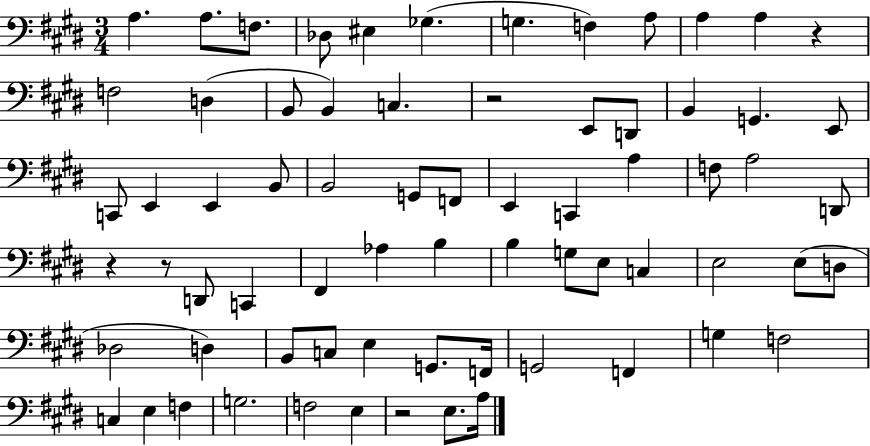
A3/q. A3/e. F3/e. Db3/e E#3/q Gb3/q. G3/q. F3/q A3/e A3/q A3/q R/q F3/h D3/q B2/e B2/q C3/q. R/h E2/e D2/e B2/q G2/q. E2/e C2/e E2/q E2/q B2/e B2/h G2/e F2/e E2/q C2/q A3/q F3/e A3/h D2/e R/q R/e D2/e C2/q F#2/q Ab3/q B3/q B3/q G3/e E3/e C3/q E3/h E3/e D3/e Db3/h D3/q B2/e C3/e E3/q G2/e. F2/s G2/h F2/q G3/q F3/h C3/q E3/q F3/q G3/h. F3/h E3/q R/h E3/e. A3/s